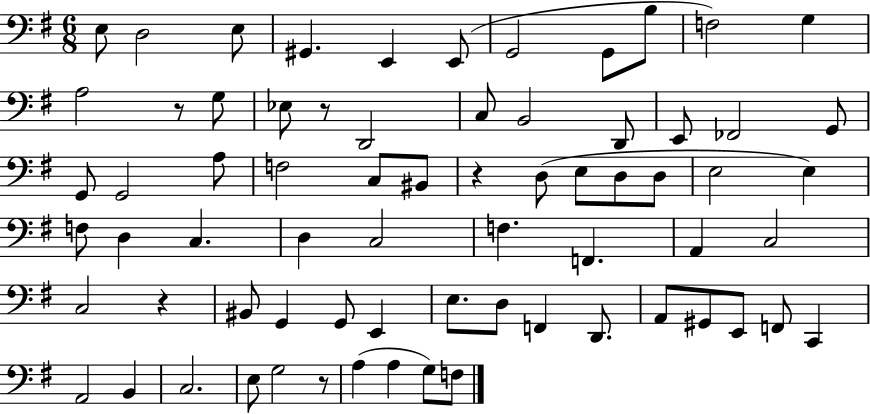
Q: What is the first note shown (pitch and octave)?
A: E3